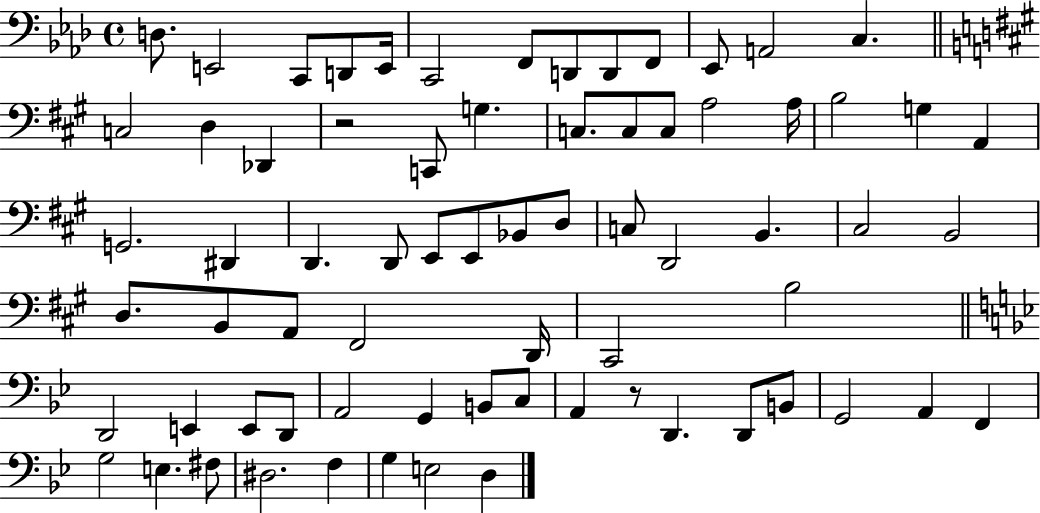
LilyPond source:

{
  \clef bass
  \time 4/4
  \defaultTimeSignature
  \key aes \major
  d8. e,2 c,8 d,8 e,16 | c,2 f,8 d,8 d,8 f,8 | ees,8 a,2 c4. | \bar "||" \break \key a \major c2 d4 des,4 | r2 c,8 g4. | c8. c8 c8 a2 a16 | b2 g4 a,4 | \break g,2. dis,4 | d,4. d,8 e,8 e,8 bes,8 d8 | c8 d,2 b,4. | cis2 b,2 | \break d8. b,8 a,8 fis,2 d,16 | cis,2 b2 | \bar "||" \break \key g \minor d,2 e,4 e,8 d,8 | a,2 g,4 b,8 c8 | a,4 r8 d,4. d,8 b,8 | g,2 a,4 f,4 | \break g2 e4. fis8 | dis2. f4 | g4 e2 d4 | \bar "|."
}